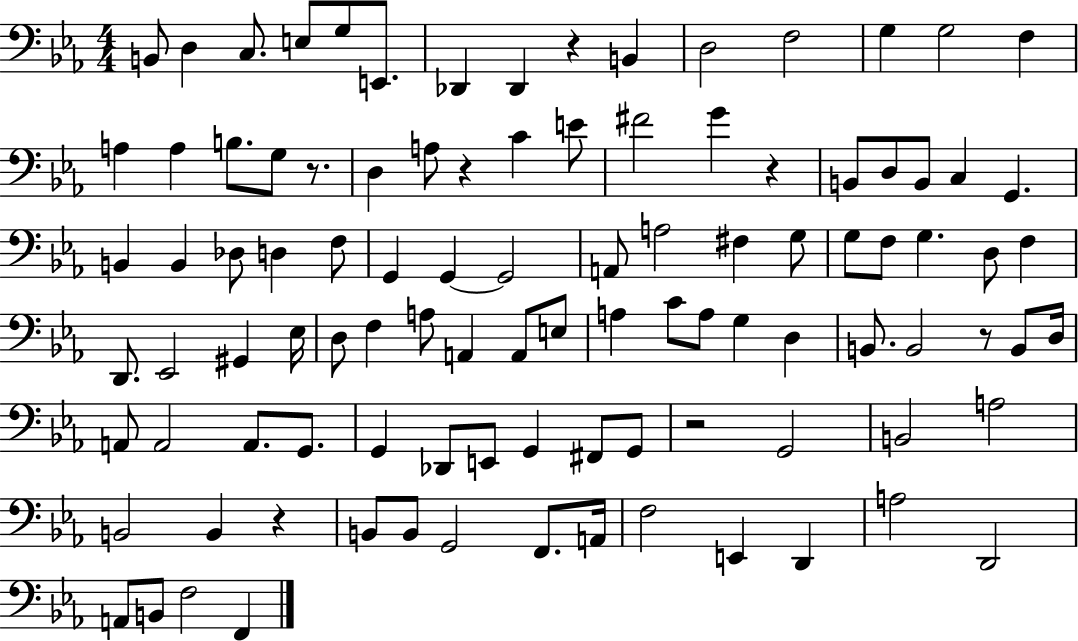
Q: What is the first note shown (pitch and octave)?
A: B2